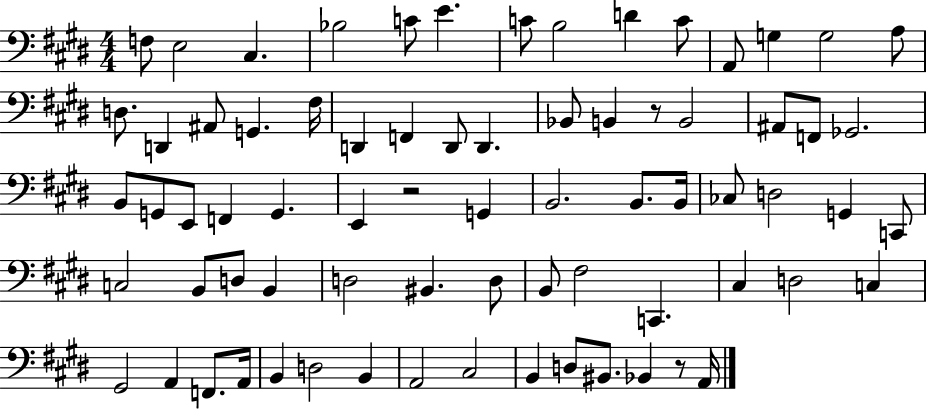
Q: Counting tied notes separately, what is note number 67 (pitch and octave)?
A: D3